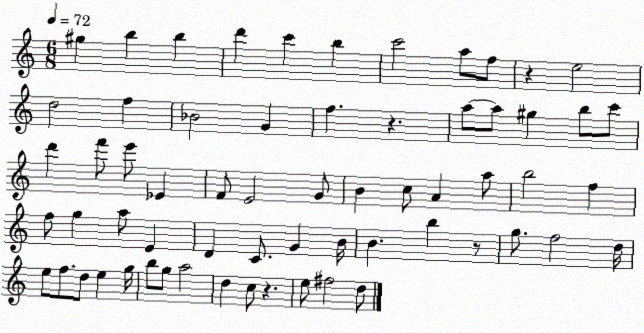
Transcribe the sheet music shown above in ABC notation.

X:1
T:
M:6/8
L:1/8
Q:1/4=72
K:C
^g2 b2 b2 | d'2 c'2 b2 | c'4 a f | z2 e4 |
d4 f2 | _B4 G2 | f3 z3 | a- a ^g2 b c' |
d'2 f' e' _E2 | F E4 G | B2 c A2 a | b4 f2 |
f g2 a E2 | D2 C3/2 G2 B/2 | B3 b2 z | g3/2 f4 d/2 |
e f3/2 d e2 g/2 | b g a4 | d2 c z3 | e ^f4 d |]